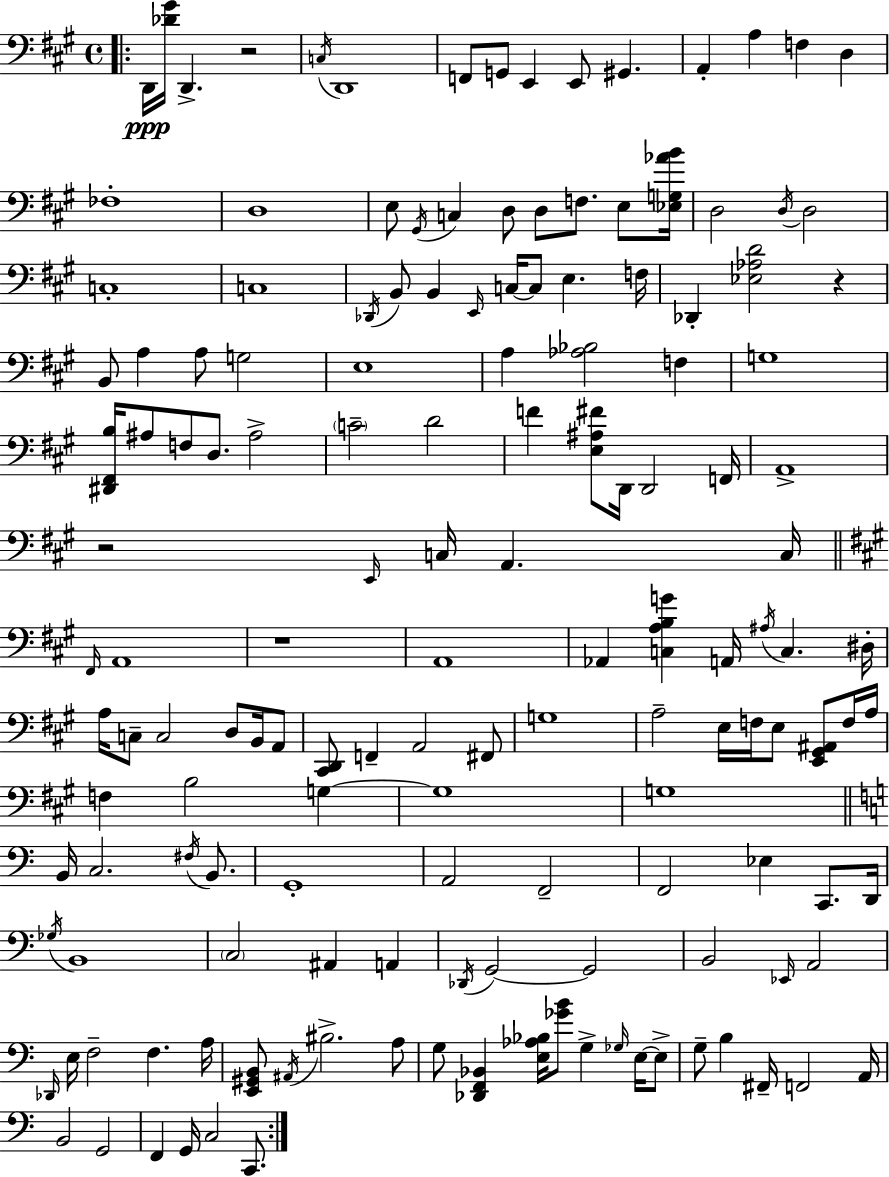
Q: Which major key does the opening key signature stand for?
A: A major